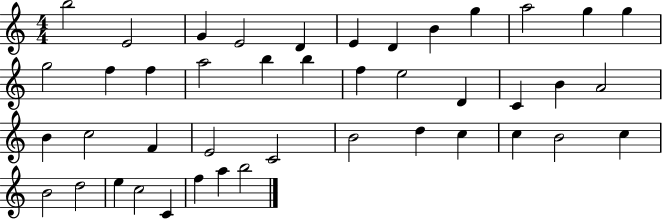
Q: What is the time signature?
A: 4/4